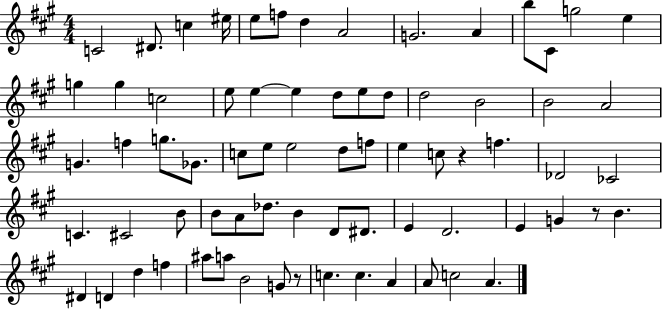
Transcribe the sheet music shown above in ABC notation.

X:1
T:
M:4/4
L:1/8
K:A
=C4 ^D3/2 =c2 ^e/2 | e =f d2 A4 | =G6 A2 | b C =g4 e2 |
=g2 =g2 =c4 | e e2- e2 d e d | d4 B4 | B4 A4 |
=G3 =f2 =g3/2 _G3/2 | =c e e4 d =f | e2 =c z2 =f3 | _D4 _C4 |
=C3 ^C4 B | B A _d3/2 B2 =D ^D3/2 | E2 D6 | E2 =G2 z B3 |
^D2 =D2 =d2 =f2 | ^a =a B4 =G z | =c3 =c3 A2 | A =c4 A3 |]